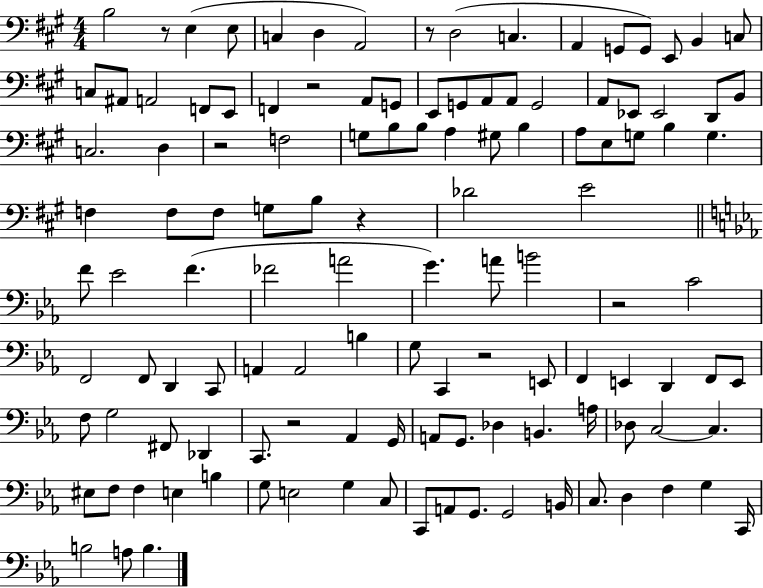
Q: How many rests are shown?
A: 8